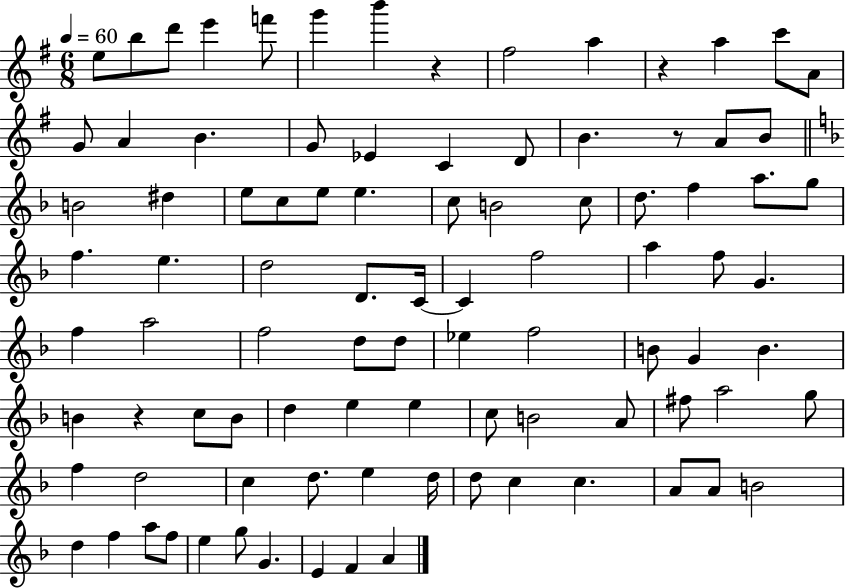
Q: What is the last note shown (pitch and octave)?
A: A4